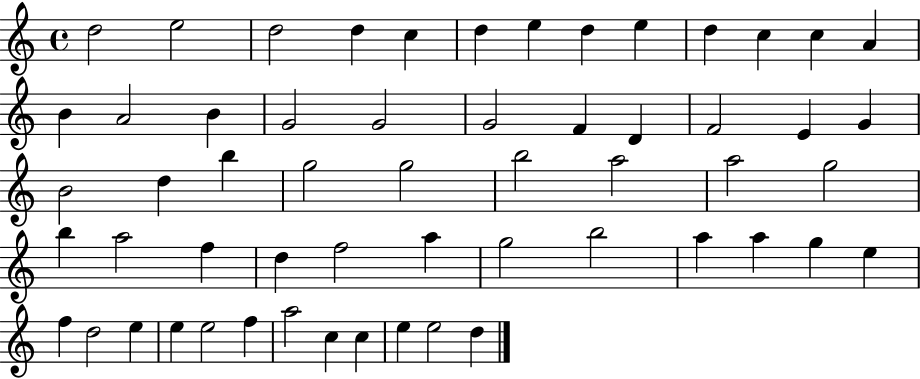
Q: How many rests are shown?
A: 0